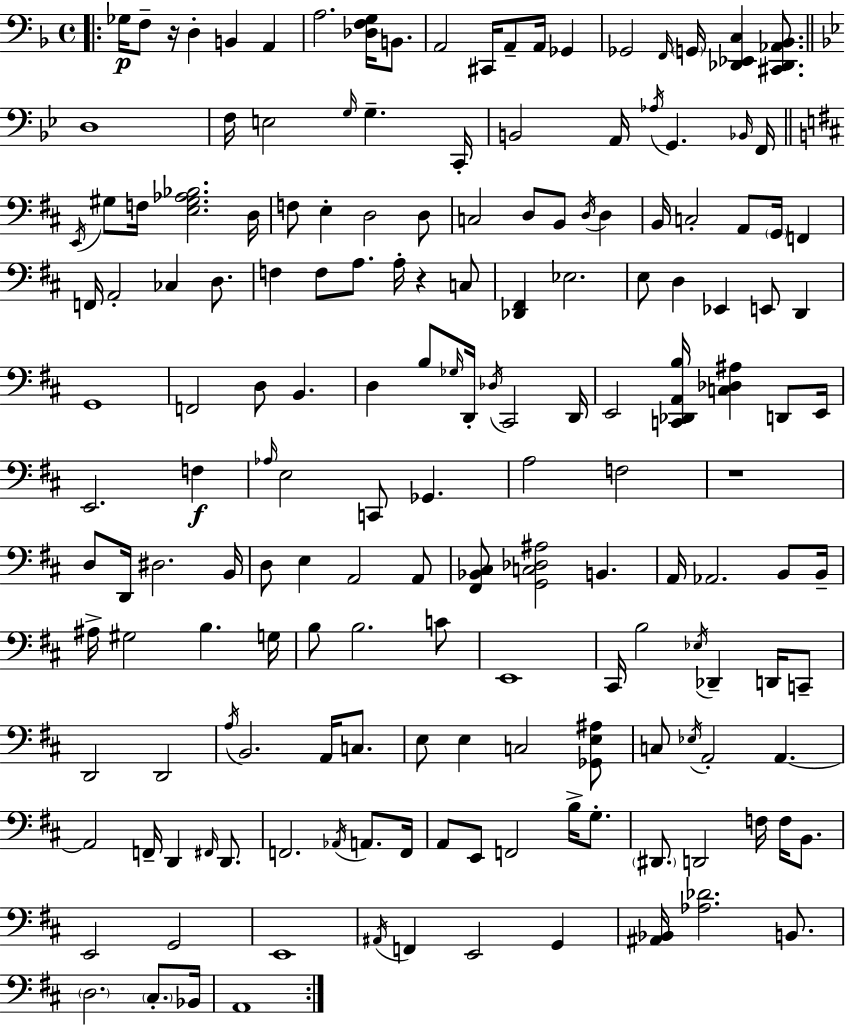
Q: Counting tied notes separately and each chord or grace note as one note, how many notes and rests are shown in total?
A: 168